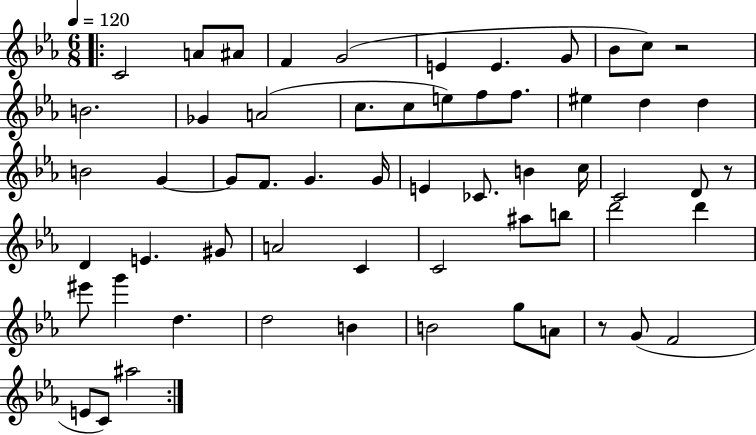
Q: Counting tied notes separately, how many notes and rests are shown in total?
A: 59